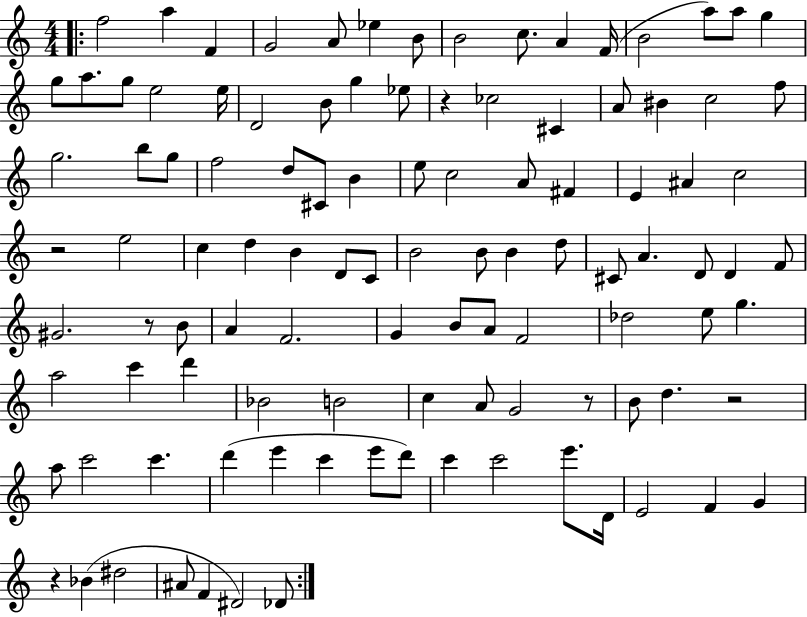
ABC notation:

X:1
T:
M:4/4
L:1/8
K:C
|: f4 a2 F2 | G4 A _e2 B | B4 c3/2 A2 (F/2 | B4 a) a g2 |
g a3/2 g e4 e/2 | D4 B g2 _e | z2 _c4 ^C2 | A ^B2 c4 f |
g6 b g | f4 d ^C B2 | e c4 A ^F2 | E2 ^A2 c4 |
z4 e4 | c2 d2 B2 D C | B4 B B2 d | ^C A3 D D2 F |
^G6 z B | A2 F6 | G2 B A F4 | _d4 e g3 |
a4 c'2 d'2 | _B4 =B4 | c2 A G4 z | B d3 z4 |
a c'4 c'3 | (d'2 e'2 c'2 e' d') | c'2 c'4 e'3/2 D/2 | E4 F2 G2 |
z2 (_B2 ^d4 | ^A F2 ^D4) _D :|